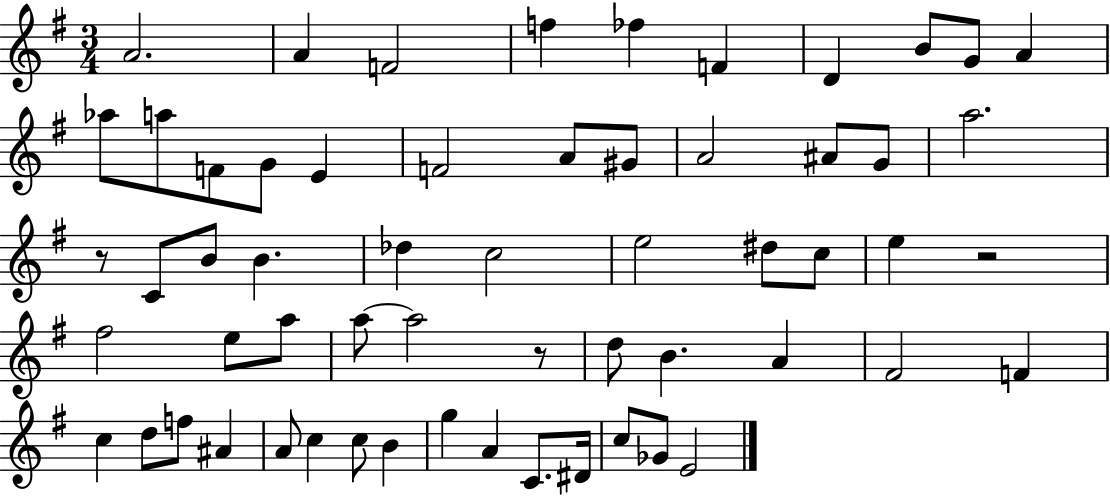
A4/h. A4/q F4/h F5/q Fb5/q F4/q D4/q B4/e G4/e A4/q Ab5/e A5/e F4/e G4/e E4/q F4/h A4/e G#4/e A4/h A#4/e G4/e A5/h. R/e C4/e B4/e B4/q. Db5/q C5/h E5/h D#5/e C5/e E5/q R/h F#5/h E5/e A5/e A5/e A5/h R/e D5/e B4/q. A4/q F#4/h F4/q C5/q D5/e F5/e A#4/q A4/e C5/q C5/e B4/q G5/q A4/q C4/e. D#4/s C5/e Gb4/e E4/h